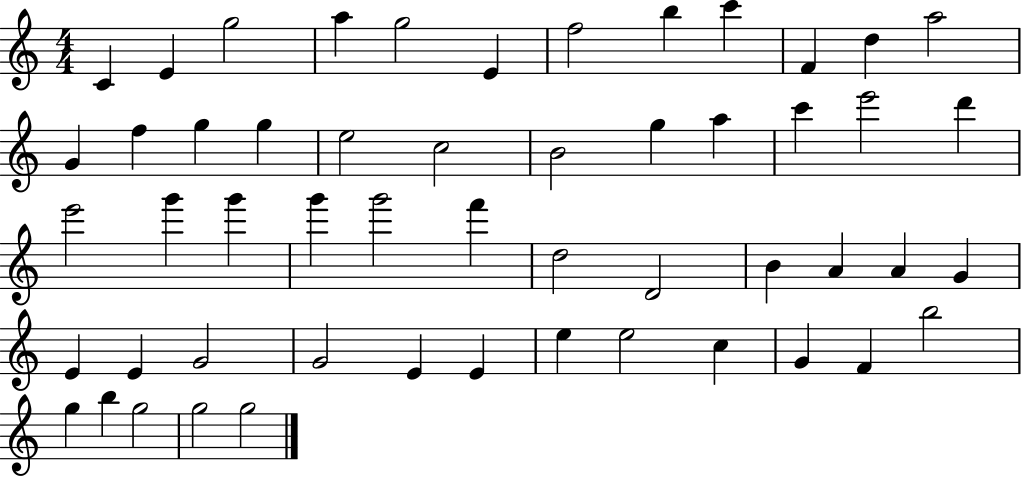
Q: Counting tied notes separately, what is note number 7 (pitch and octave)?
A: F5